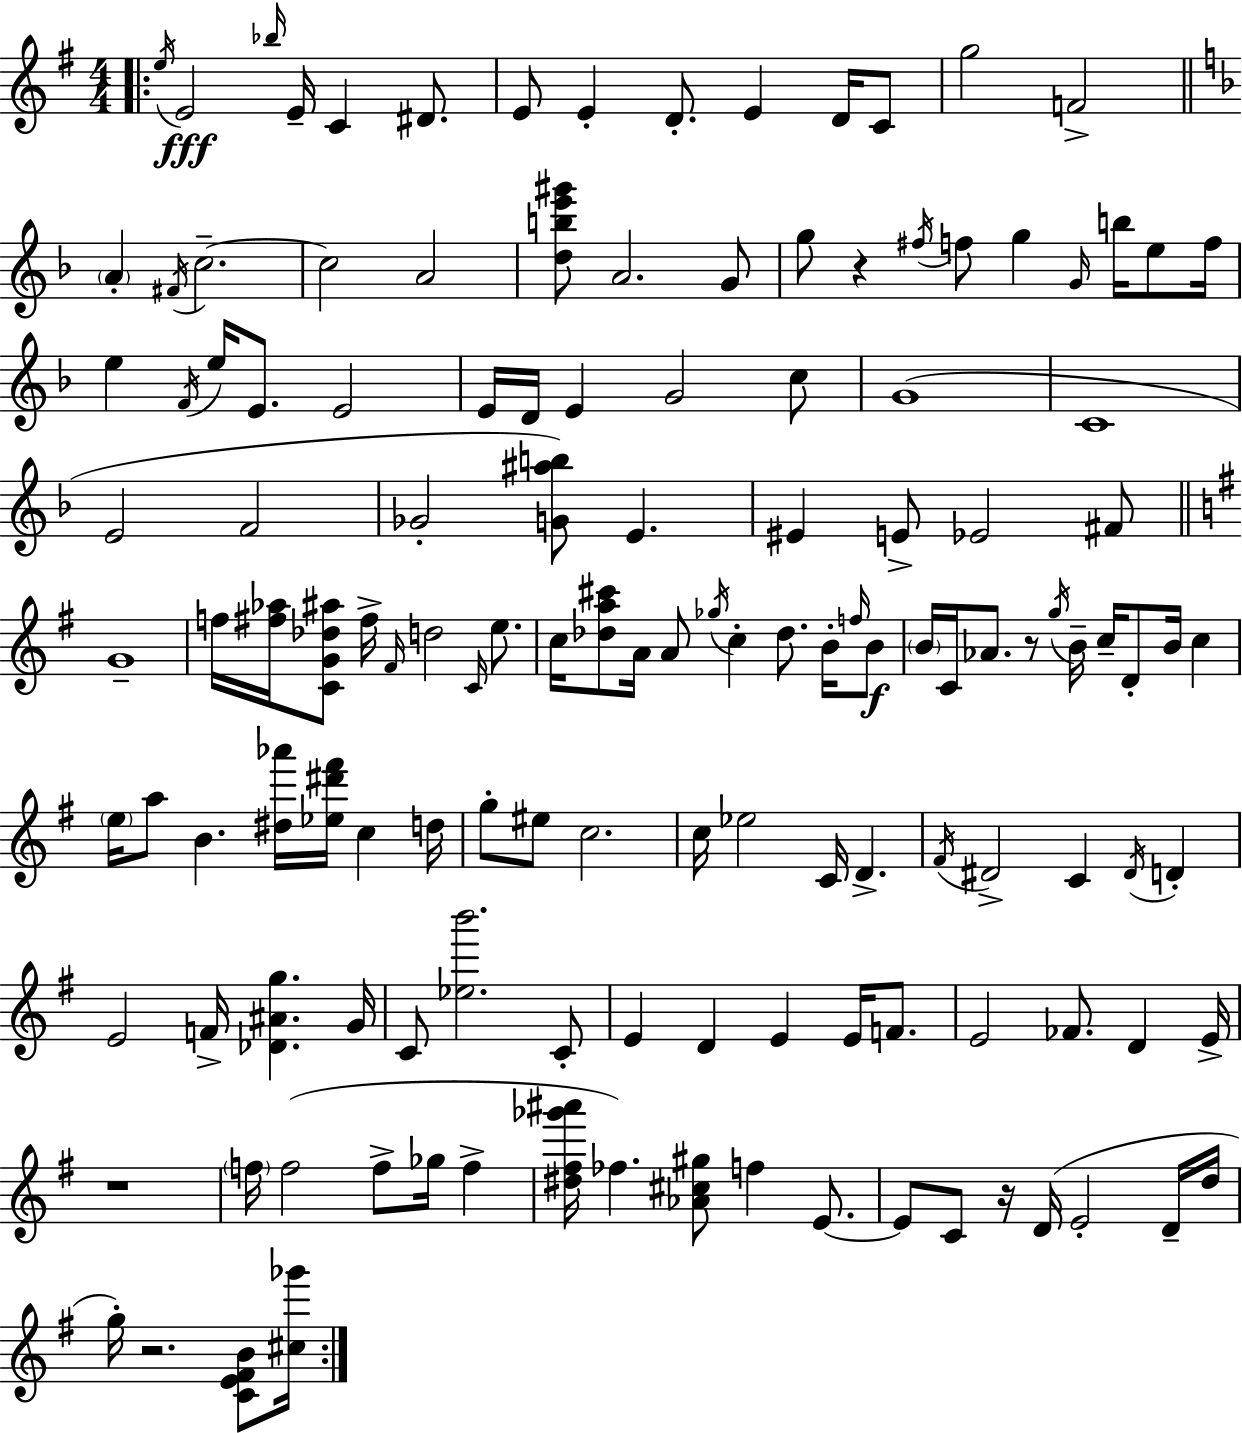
{
  \clef treble
  \numericTimeSignature
  \time 4/4
  \key e \minor
  \repeat volta 2 { \bar ".|:" \acciaccatura { e''16 }\fff e'2 \grace { bes''16 } e'16-- c'4 dis'8. | e'8 e'4-. d'8.-. e'4 d'16 c'8 | g''2 f'2-> | \bar "||" \break \key f \major \parenthesize a'4-. \acciaccatura { fis'16 } c''2.--~ | c''2 a'2 | <d'' b'' e''' gis'''>8 a'2. g'8 | g''8 r4 \acciaccatura { fis''16 } f''8 g''4 \grace { g'16 } b''16 e''8 f''16 | \break e''4 \acciaccatura { f'16 } e''16 e'8. e'2 | e'16 d'16 e'4 g'2 c''8 | g'1( | c'1 | \break e'2 f'2 | ges'2-. <g' ais'' b''>8) e'4. | eis'4 e'8-> ees'2 fis'8 | \bar "||" \break \key g \major g'1-- | f''16 <fis'' aes''>16 <c' g' des'' ais''>8 fis''16-> \grace { fis'16 } d''2 \grace { c'16 } e''8. | c''16 <des'' a'' cis'''>8 a'16 a'8 \acciaccatura { ges''16 } c''4-. des''8. b'16-. \grace { f''16 }\f b'8 | \parenthesize b'16 c'16 aes'8. r8 \acciaccatura { g''16 } b'16-- c''16-- d'8-. b'16 c''4 | \break \parenthesize e''16 a''8 b'4. <dis'' aes'''>16 <ees'' dis''' fis'''>16 c''4 d''16 | g''8-. eis''8 c''2. | c''16 ees''2 c'16 d'4.-> | \acciaccatura { fis'16 } dis'2-> c'4 \acciaccatura { dis'16 } d'4-. | \break e'2 f'16-> <des' ais' g''>4. g'16 | c'8 <ees'' b'''>2. c'8-. | e'4 d'4 e'4 e'16 f'8. | e'2 fes'8. d'4 e'16-> | \break r1 | \parenthesize f''16 f''2( f''8-> ges''16 f''4-> | <dis'' fis'' ges''' ais'''>16 fes''4.) <aes' cis'' gis''>8 f''4 e'8.~ | e'8 c'8 r16 d'16( e'2-. d'16-- d''16 | \break g''16-.) r2. <c' e' fis' b'>8 <cis'' ges'''>16 | }
}